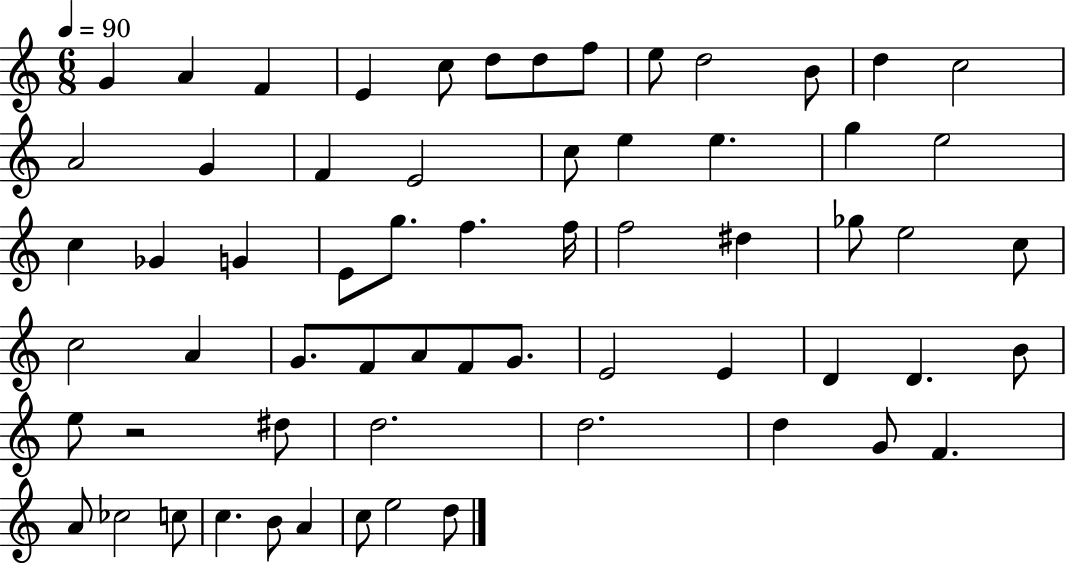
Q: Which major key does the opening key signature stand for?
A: C major